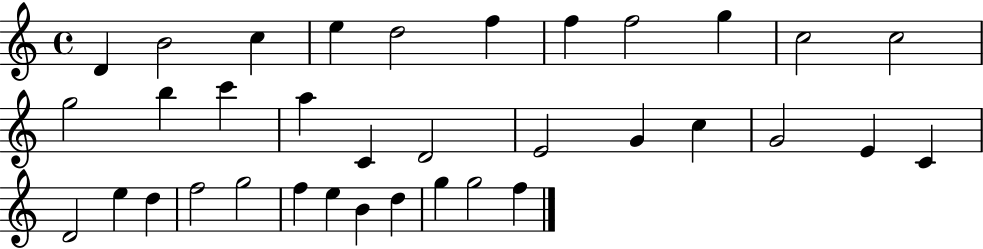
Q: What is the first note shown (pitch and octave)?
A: D4